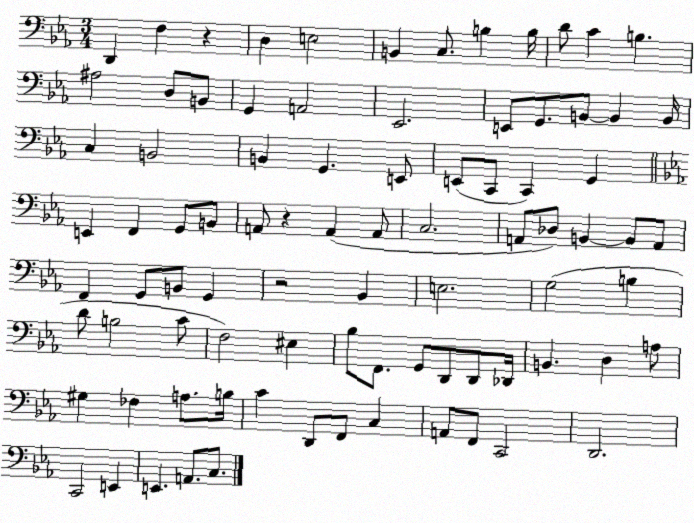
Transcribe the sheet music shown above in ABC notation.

X:1
T:
M:3/4
L:1/8
K:Eb clef=bass
D,,2 F,2 z2 | D,2 =E,4 | =B,,2 C,3/2 =B,2 =B,/2 | D C2 =B,3 |
^A,4 D, =B,, | G,,2 =A,,4 | E,,6 | =E,, G,,3/2 =B,,- =B,,2 =B,,/2 |
C,2 =B,,4 | =B,,2 G,,3 =E,, | (=E,, C,, C,,2) G,,2 ||
K:Cm clef=bass
=E,,2 F,,2 G,, =B,, | =A,, z2 (=A,,2 =A,, | C,6 | =A,, _D,) =B,,2- =B,, =A,, |
F,,2 G,, =B,, G,,2 | z4 B,,2 | =E,6 | (G,4 =B,2 |
D =B,4 C | F,4) ^E,2 | B, F,,3/2 G,, D,, D,, _D,,/2 | =B,,3 D,2 =A, |
^G,2 _F,2 =A,3/2 =B,/2 | C2 D,, F,, C,2 | =A,, F,, C,,4 | D,,6 |
C,,4 =E,,2 | =E,,3 =A,,3/2 C,3/2 |]